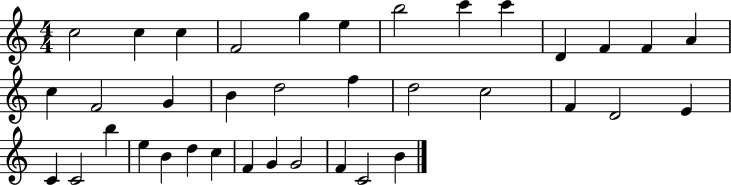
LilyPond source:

{
  \clef treble
  \numericTimeSignature
  \time 4/4
  \key c \major
  c''2 c''4 c''4 | f'2 g''4 e''4 | b''2 c'''4 c'''4 | d'4 f'4 f'4 a'4 | \break c''4 f'2 g'4 | b'4 d''2 f''4 | d''2 c''2 | f'4 d'2 e'4 | \break c'4 c'2 b''4 | e''4 b'4 d''4 c''4 | f'4 g'4 g'2 | f'4 c'2 b'4 | \break \bar "|."
}